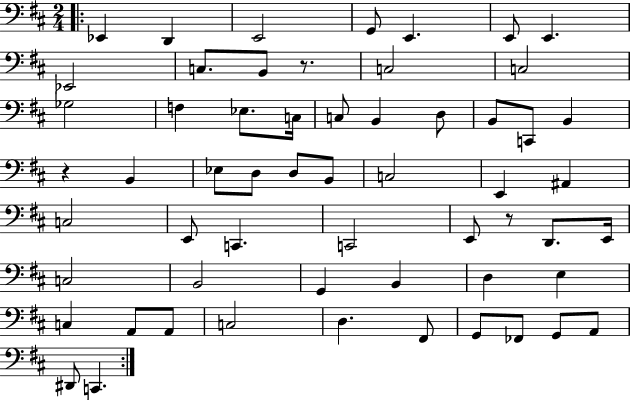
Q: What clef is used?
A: bass